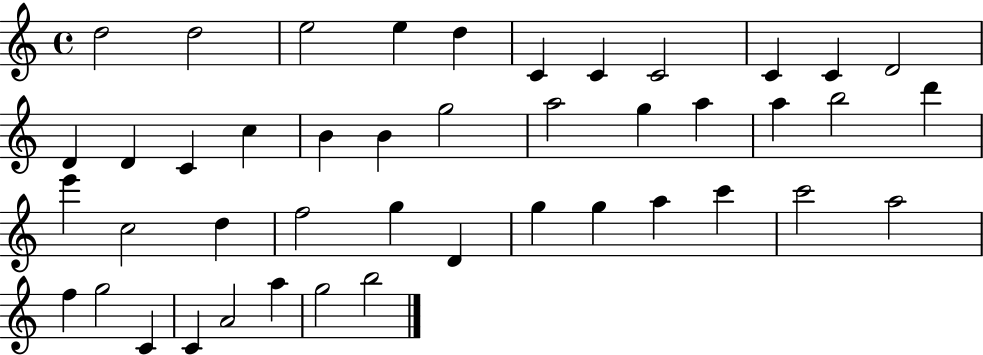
X:1
T:
M:C
L:1/8
K:C
d4 d4 | e4 e2 d2 | C2 C2 C4 | C2 C2 D4 |
D2 D2 C2 c2 | B2 B2 g4 | a4 g2 a2 | a2 b4 d'2 |
e'2 c4 d2 | f4 g2 D2 | g2 g2 a2 c'2 | c'4 a4 |
f2 g4 C2 | C2 A4 a2 | g4 b4 |]